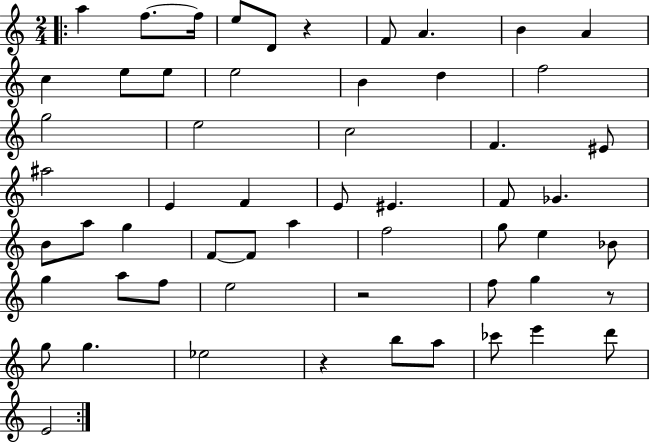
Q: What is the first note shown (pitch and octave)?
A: A5